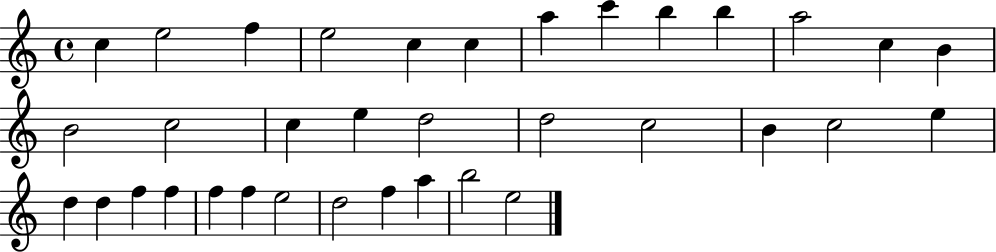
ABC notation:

X:1
T:
M:C
L:1/8
K:C
c2 e4 f2 | e4 c2 c2 | a2 c'2 b2 b2 | a4 c2 B2 |
B4 c4 | c2 e2 d4 | d4 c4 | B2 c4 e2 |
d2 d2 f2 f2 | f2 f2 e4 | d4 f2 a2 | b4 e4 |]